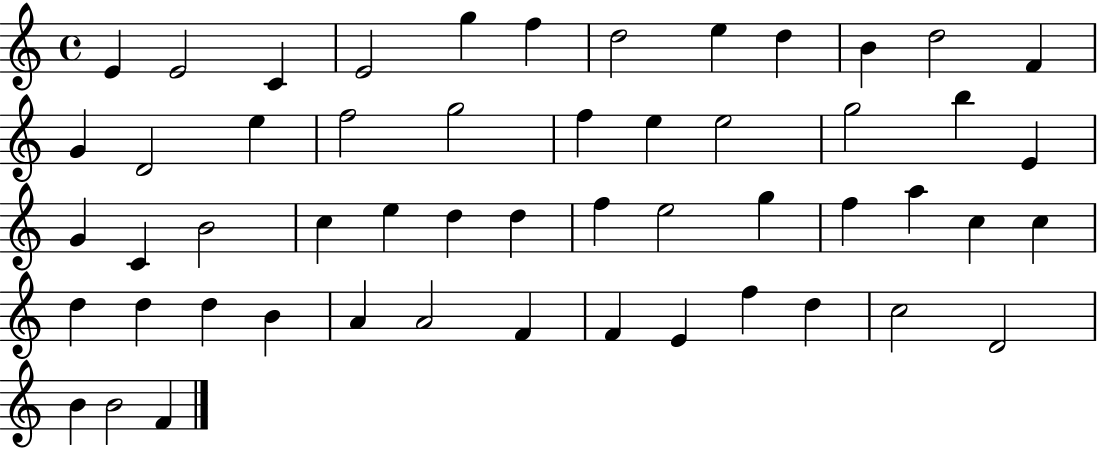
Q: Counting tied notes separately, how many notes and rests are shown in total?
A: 53